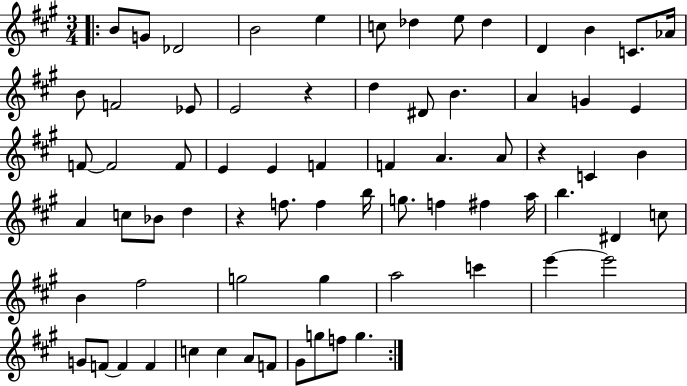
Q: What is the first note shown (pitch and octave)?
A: B4